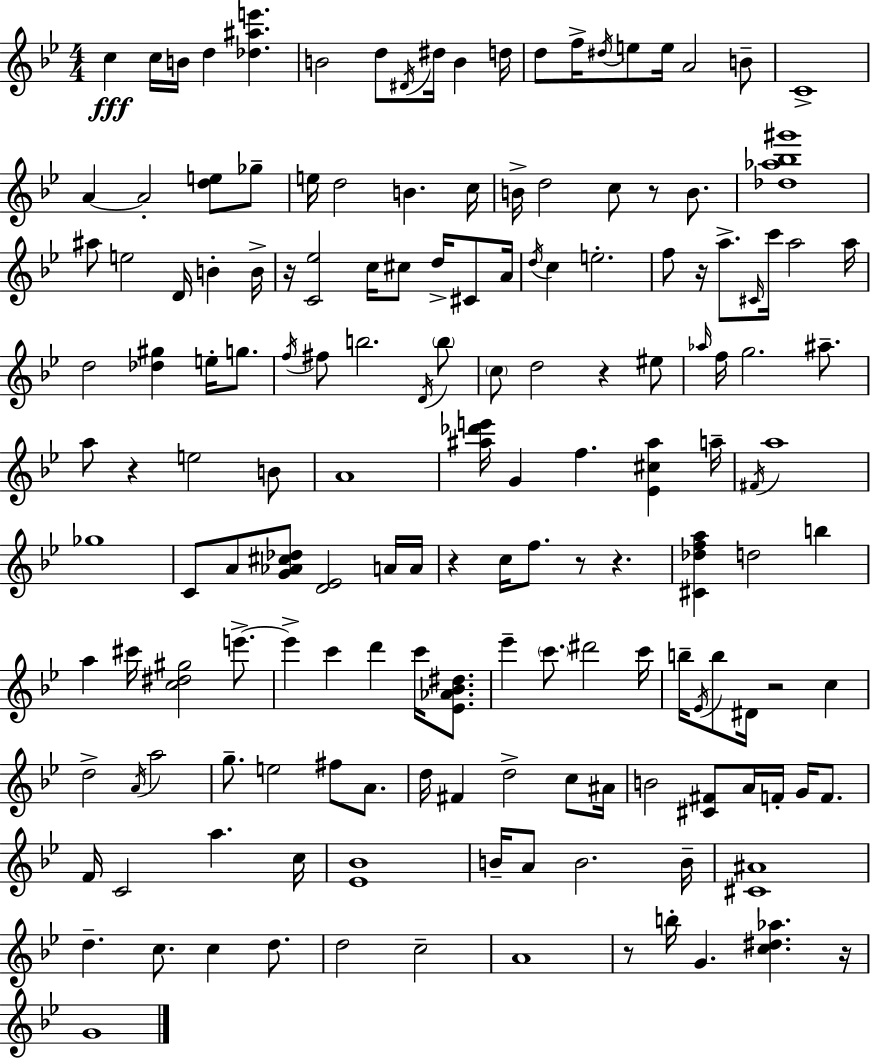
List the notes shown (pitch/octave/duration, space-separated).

C5/q C5/s B4/s D5/q [Db5,A#5,E6]/q. B4/h D5/e {D#4/s} D#5/s B4/q D5/s D5/e F5/s {D#5/s} E5/e E5/s A4/h B4/e C4/w A4/q A4/h [D5,E5]/e Gb5/e E5/s D5/h B4/q. C5/s B4/s D5/h C5/e R/e B4/e. [Db5,Ab5,Bb5,G#6]/w A#5/e E5/h D4/s B4/q B4/s R/s [C4,Eb5]/h C5/s C#5/e D5/s C#4/e A4/s {D5/s} C5/q E5/h. F5/e R/s A5/e. {C#4/s} C6/s A5/h A5/s D5/h [Db5,G#5]/q E5/s G5/e. {F5/s} F#5/e B5/h. {D4/s} B5/e C5/e D5/h R/q E#5/e {Ab5/s} F5/s G5/h. A#5/e. A5/e R/q E5/h B4/e A4/w [A#5,Db6,E6]/s G4/q F5/q. [Eb4,C#5,A#5]/q A5/s {F#4/s} A5/w Gb5/w C4/e A4/e [G4,Ab4,C#5,Db5]/e [D4,Eb4]/h A4/s A4/s R/q C5/s F5/e. R/e R/q. [C#4,Db5,F5,A5]/q D5/h B5/q A5/q C#6/s [C5,D#5,G#5]/h E6/e. E6/q C6/q D6/q C6/s [Eb4,Ab4,Bb4,D#5]/e. Eb6/q C6/e. D#6/h C6/s B5/s {Eb4/s} B5/e D#4/s R/h C5/q D5/h {A4/s} A5/h G5/e. E5/h F#5/e A4/e. D5/s F#4/q D5/h C5/e A#4/s B4/h [C#4,F#4]/e A4/s F4/s G4/s F4/e. F4/s C4/h A5/q. C5/s [Eb4,Bb4]/w B4/s A4/e B4/h. B4/s [C#4,A#4]/w D5/q. C5/e. C5/q D5/e. D5/h C5/h A4/w R/e B5/s G4/q. [C5,D#5,Ab5]/q. R/s G4/w